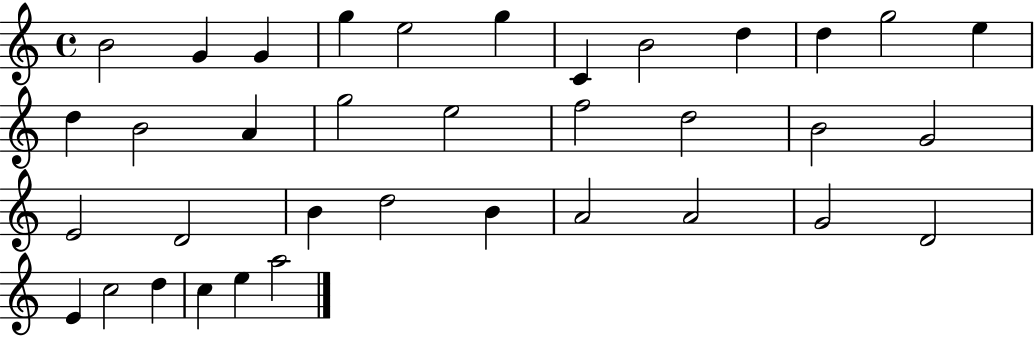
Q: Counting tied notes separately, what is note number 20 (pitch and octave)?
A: B4